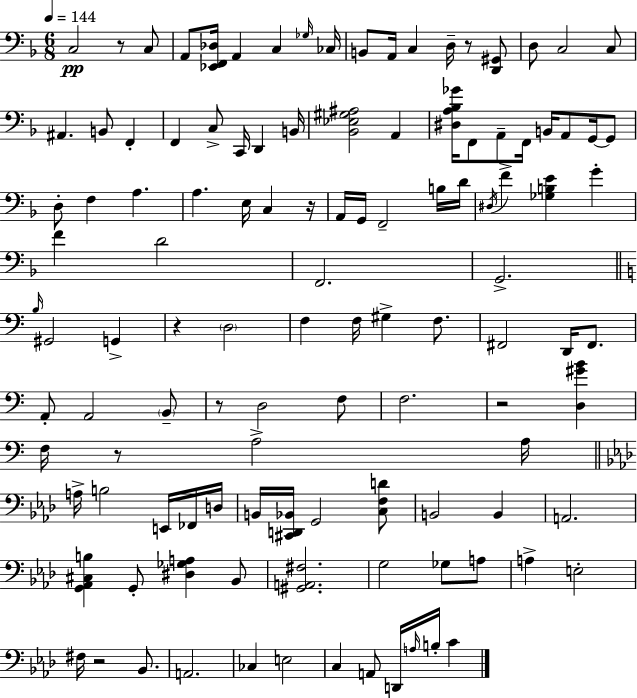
C3/h R/e C3/e A2/e [Eb2,F2,Db3]/s A2/q C3/q {Gb3/s} Cb3/s B2/e A2/s C3/q D3/s R/e [D2,G#2]/e D3/e C3/h C3/e A#2/q. B2/e F2/q F2/q C3/e C2/s D2/q B2/s [Bb2,Eb3,G#3,A#3]/h A2/q [D#3,A3,Bb3,Gb4]/s F2/e A2/e F2/s B2/s A2/e G2/s G2/e D3/e F3/q A3/q. A3/q. E3/s C3/q R/s A2/s G2/s F2/h B3/s D4/s {D#3/s} F4/q [Gb3,B3,E4]/q G4/q F4/q D4/h F2/h. G2/h. {B3/s} G#2/h G2/q R/q D3/h F3/q F3/s G#3/q F3/e. F#2/h D2/s F#2/e. A2/e A2/h B2/e R/e D3/h F3/e F3/h. R/h [D3,G#4,B4]/q F3/s R/e A3/h A3/s A3/s B3/h E2/s Fb2/s D3/s B2/s [C#2,D2,Bb2]/s G2/h [C3,F3,D4]/e B2/h B2/q A2/h. [G2,Ab2,C#3,B3]/q G2/e [D#3,Gb3,A3]/q Bb2/e [G#2,A2,F#3]/h. G3/h Gb3/e A3/e A3/q E3/h F#3/s R/h Bb2/e. A2/h. Cb3/q E3/h C3/q A2/e D2/s {A3/s} B3/s C4/q